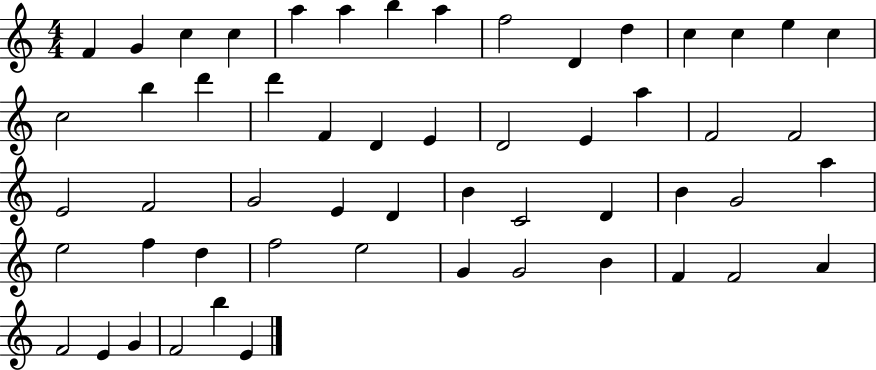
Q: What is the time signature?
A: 4/4